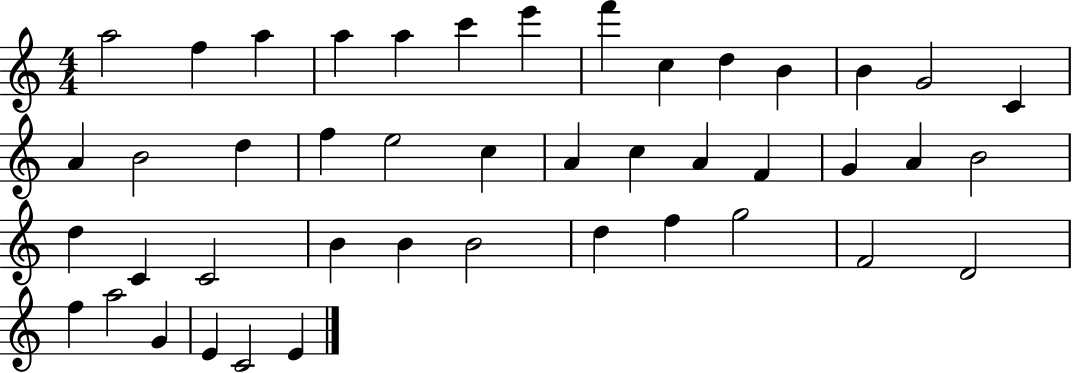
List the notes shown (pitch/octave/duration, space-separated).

A5/h F5/q A5/q A5/q A5/q C6/q E6/q F6/q C5/q D5/q B4/q B4/q G4/h C4/q A4/q B4/h D5/q F5/q E5/h C5/q A4/q C5/q A4/q F4/q G4/q A4/q B4/h D5/q C4/q C4/h B4/q B4/q B4/h D5/q F5/q G5/h F4/h D4/h F5/q A5/h G4/q E4/q C4/h E4/q